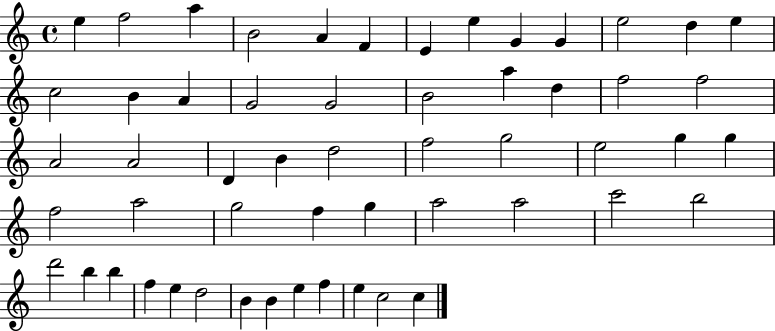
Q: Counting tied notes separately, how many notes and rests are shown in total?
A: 55